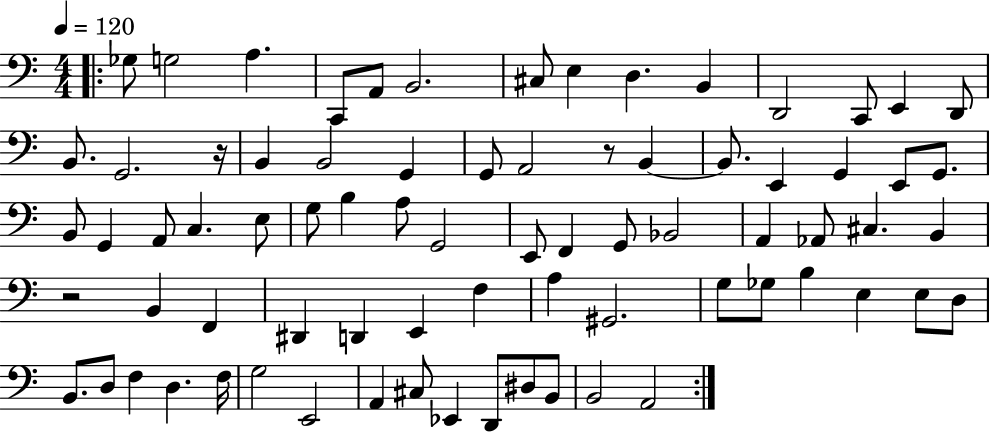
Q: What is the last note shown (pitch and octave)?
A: A2